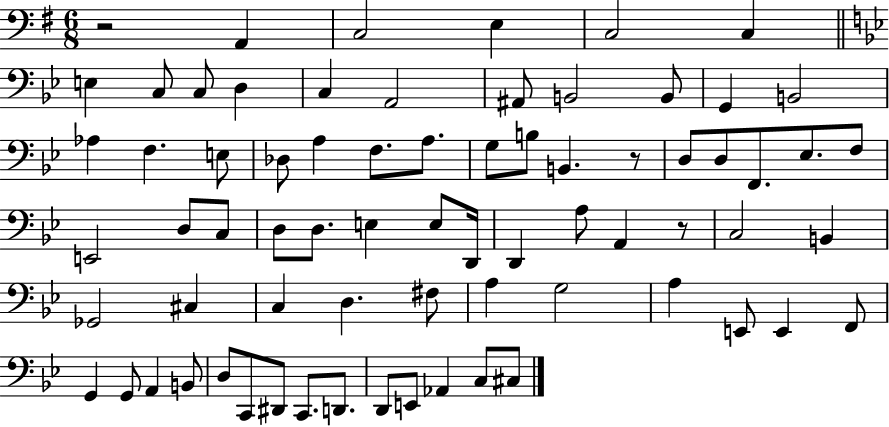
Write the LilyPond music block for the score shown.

{
  \clef bass
  \numericTimeSignature
  \time 6/8
  \key g \major
  r2 a,4 | c2 e4 | c2 c4 | \bar "||" \break \key bes \major e4 c8 c8 d4 | c4 a,2 | ais,8 b,2 b,8 | g,4 b,2 | \break aes4 f4. e8 | des8 a4 f8. a8. | g8 b8 b,4. r8 | d8 d8 f,8. ees8. f8 | \break e,2 d8 c8 | d8 d8. e4 e8 d,16 | d,4 a8 a,4 r8 | c2 b,4 | \break ges,2 cis4 | c4 d4. fis8 | a4 g2 | a4 e,8 e,4 f,8 | \break g,4 g,8 a,4 b,8 | d8 c,8 dis,8 c,8. d,8. | d,8 e,8 aes,4 c8 cis8 | \bar "|."
}